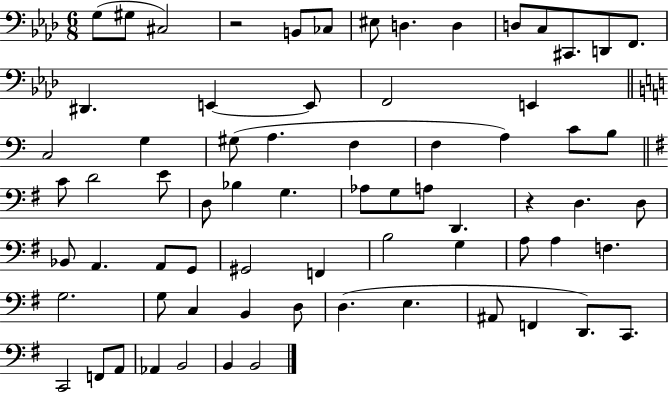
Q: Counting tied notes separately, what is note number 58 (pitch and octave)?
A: A#2